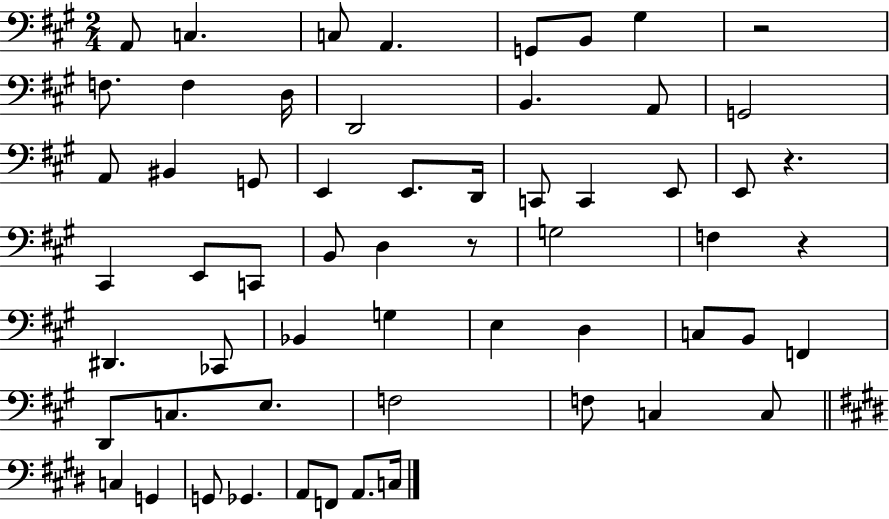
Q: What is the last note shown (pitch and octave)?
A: C3